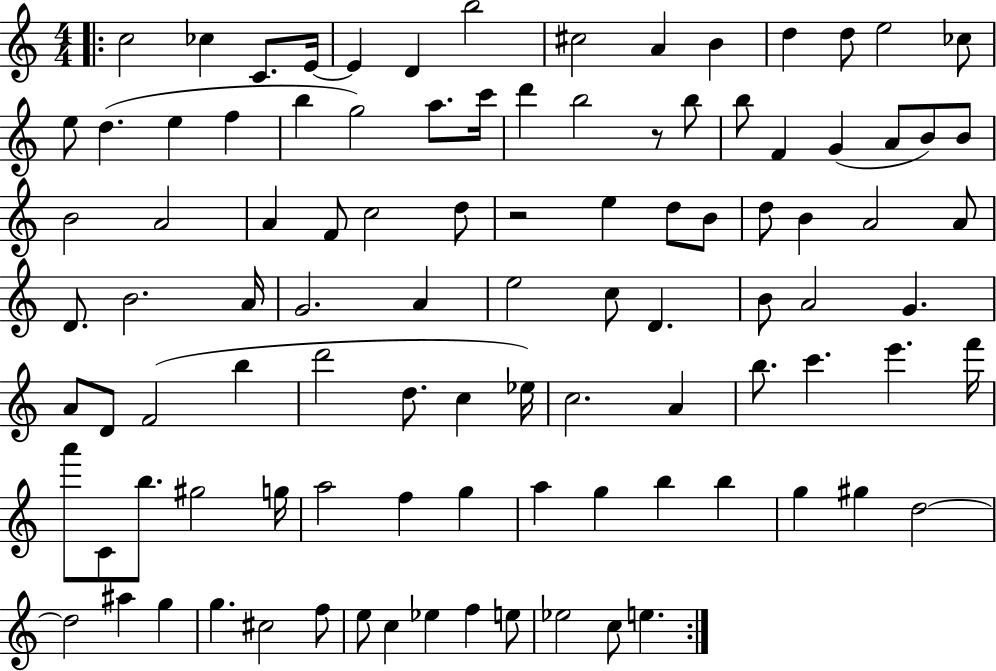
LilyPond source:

{
  \clef treble
  \numericTimeSignature
  \time 4/4
  \key c \major
  \repeat volta 2 { \bar ".|:" c''2 ces''4 c'8. e'16~ | e'4 d'4 b''2 | cis''2 a'4 b'4 | d''4 d''8 e''2 ces''8 | \break e''8 d''4.( e''4 f''4 | b''4 g''2) a''8. c'''16 | d'''4 b''2 r8 b''8 | b''8 f'4 g'4( a'8 b'8) b'8 | \break b'2 a'2 | a'4 f'8 c''2 d''8 | r2 e''4 d''8 b'8 | d''8 b'4 a'2 a'8 | \break d'8. b'2. a'16 | g'2. a'4 | e''2 c''8 d'4. | b'8 a'2 g'4. | \break a'8 d'8 f'2( b''4 | d'''2 d''8. c''4 ees''16) | c''2. a'4 | b''8. c'''4. e'''4. f'''16 | \break a'''8 c'8 b''8. gis''2 g''16 | a''2 f''4 g''4 | a''4 g''4 b''4 b''4 | g''4 gis''4 d''2~ | \break d''2 ais''4 g''4 | g''4. cis''2 f''8 | e''8 c''4 ees''4 f''4 e''8 | ees''2 c''8 e''4. | \break }
}